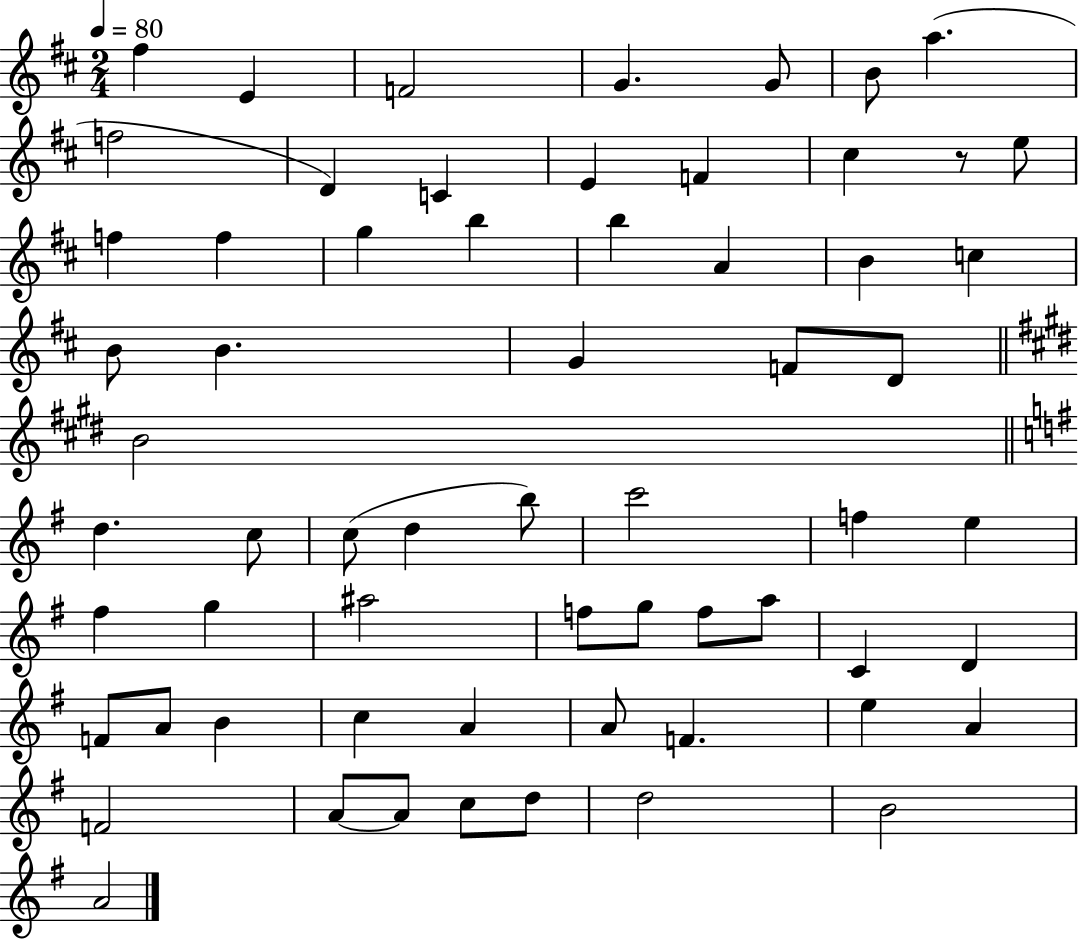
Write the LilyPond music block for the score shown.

{
  \clef treble
  \numericTimeSignature
  \time 2/4
  \key d \major
  \tempo 4 = 80
  fis''4 e'4 | f'2 | g'4. g'8 | b'8 a''4.( | \break f''2 | d'4) c'4 | e'4 f'4 | cis''4 r8 e''8 | \break f''4 f''4 | g''4 b''4 | b''4 a'4 | b'4 c''4 | \break b'8 b'4. | g'4 f'8 d'8 | \bar "||" \break \key e \major b'2 | \bar "||" \break \key g \major d''4. c''8 | c''8( d''4 b''8) | c'''2 | f''4 e''4 | \break fis''4 g''4 | ais''2 | f''8 g''8 f''8 a''8 | c'4 d'4 | \break f'8 a'8 b'4 | c''4 a'4 | a'8 f'4. | e''4 a'4 | \break f'2 | a'8~ a'8 c''8 d''8 | d''2 | b'2 | \break a'2 | \bar "|."
}